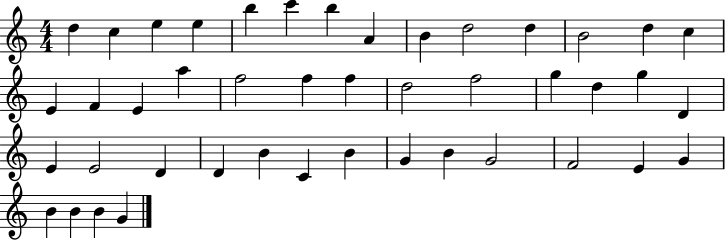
D5/q C5/q E5/q E5/q B5/q C6/q B5/q A4/q B4/q D5/h D5/q B4/h D5/q C5/q E4/q F4/q E4/q A5/q F5/h F5/q F5/q D5/h F5/h G5/q D5/q G5/q D4/q E4/q E4/h D4/q D4/q B4/q C4/q B4/q G4/q B4/q G4/h F4/h E4/q G4/q B4/q B4/q B4/q G4/q